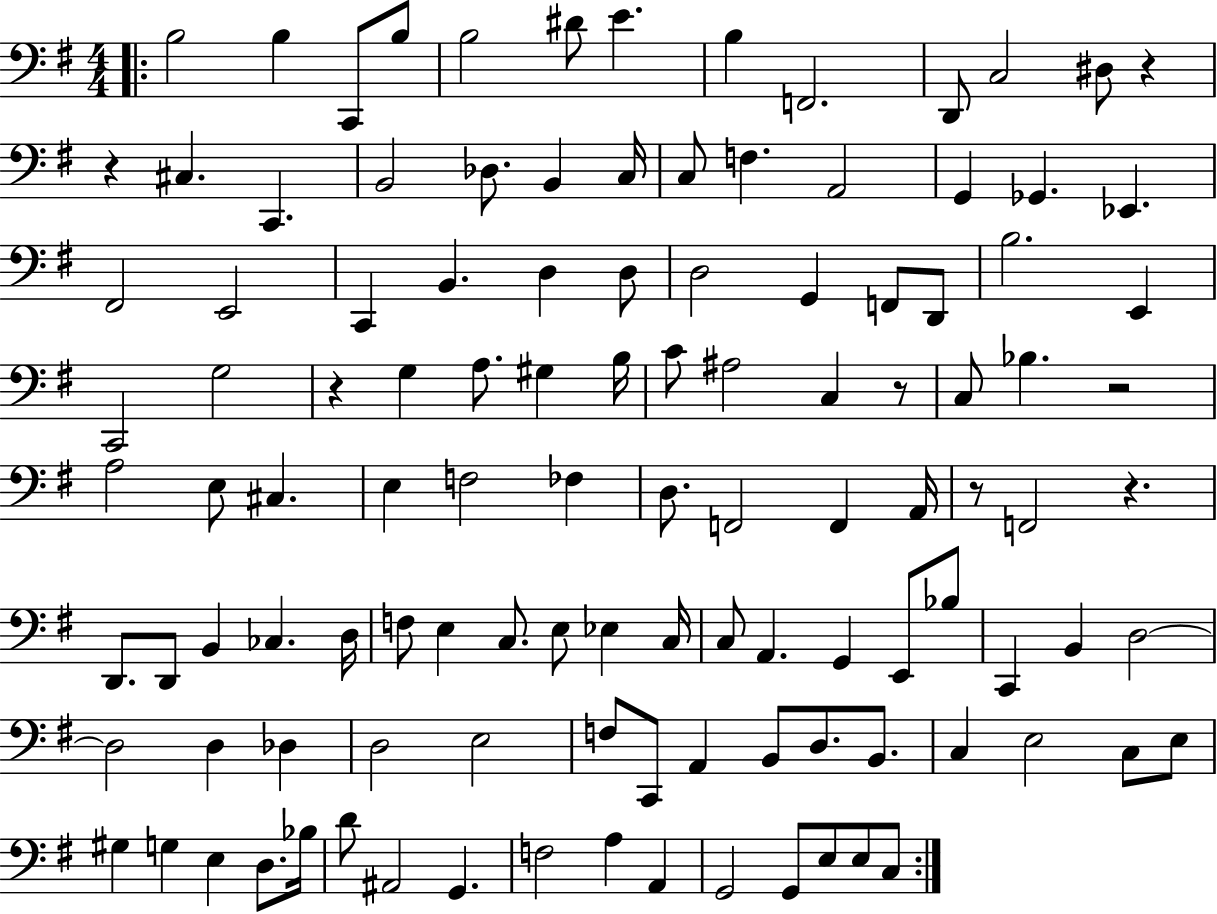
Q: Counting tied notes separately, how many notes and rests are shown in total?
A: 115